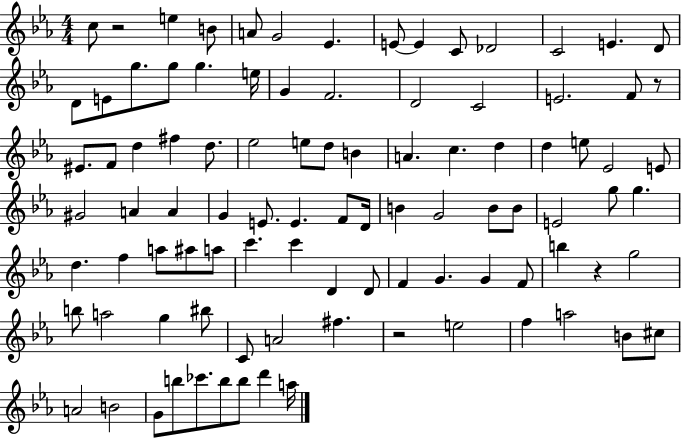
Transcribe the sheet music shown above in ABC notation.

X:1
T:
M:4/4
L:1/8
K:Eb
c z4 =e2 =B | =A G4 E3 | =E- =E2 C _D4 | C4 =E3 D |
D =E g3/2 g g3 =e/2 | G2 F6 | D4 C4 | =E6 F z |
^E3/2 F d2 ^f2 d3/2 | e4 =e d =B2 | =A3 c3 d2 | d2 =e _E4 =E |
^G4 =A2 =A2 | G2 =E3/2 =E3 F D/2 | =B2 G4 =B =B | =E4 g g3 |
d3 f2 =a ^a =a | c'3 c'2 D2 D | F2 G3 G2 F | =b2 z2 g4 |
=b =a4 g2 ^b | C =A4 ^f3 | z4 =e4 | f2 =a4 =B ^c |
=A4 =B4 | G =b _c'3/2 =b =b d'2 =a/2 |]